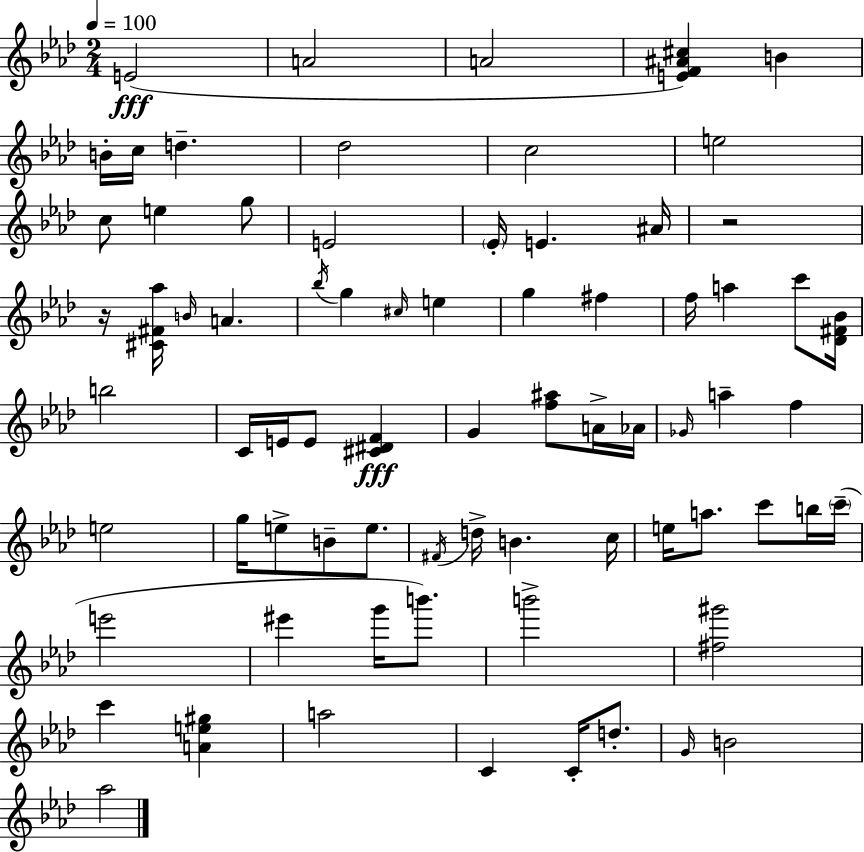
E4/h A4/h A4/h [E4,F4,A#4,C#5]/q B4/q B4/s C5/s D5/q. Db5/h C5/h E5/h C5/e E5/q G5/e E4/h Eb4/s E4/q. A#4/s R/h R/s [C#4,F#4,Ab5]/s {B4/s} A4/q. {Bb5/s} G5/q {C#5/s} E5/q G5/q F#5/q F5/s A5/q C6/e [Db4,F#4,Bb4]/s B5/h C4/s E4/s E4/e [C#4,D#4,F4]/q G4/q [F5,A#5]/e A4/s Ab4/s {Gb4/s} A5/q F5/q E5/h G5/s E5/e B4/e E5/e. {F#4/s} D5/s B4/q. C5/s E5/s A5/e. C6/e B5/s C6/s E6/h E#6/q G6/s B6/e. B6/h [F#5,G#6]/h C6/q [A4,E5,G#5]/q A5/h C4/q C4/s D5/e. {G4/s} B4/h Ab5/h